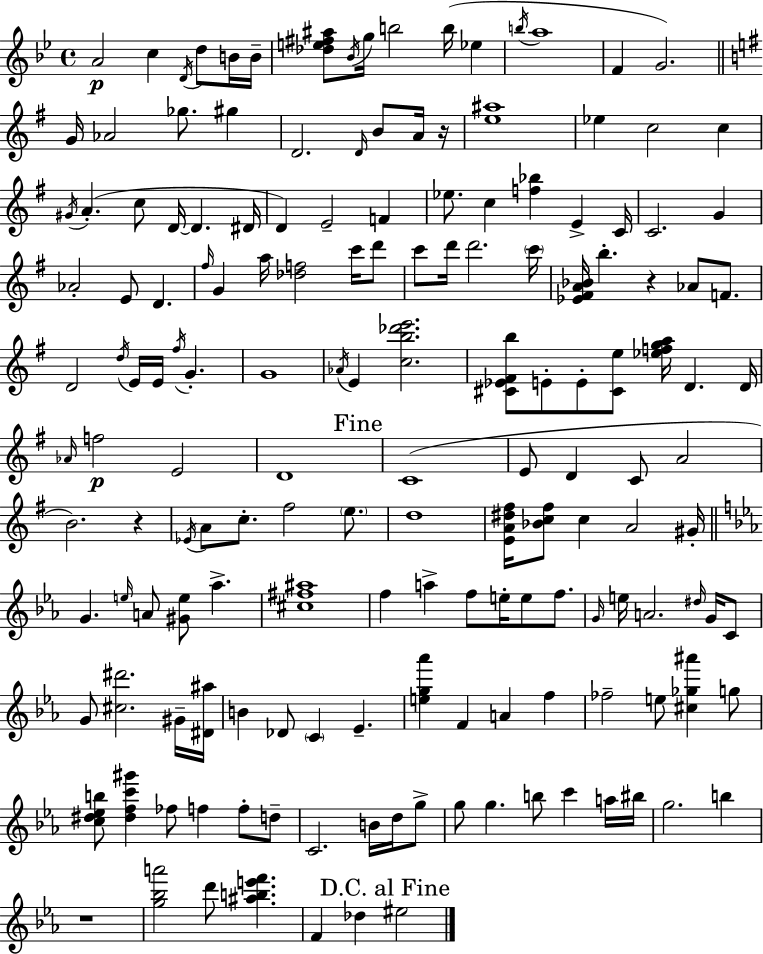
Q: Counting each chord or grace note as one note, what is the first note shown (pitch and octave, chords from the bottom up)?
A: A4